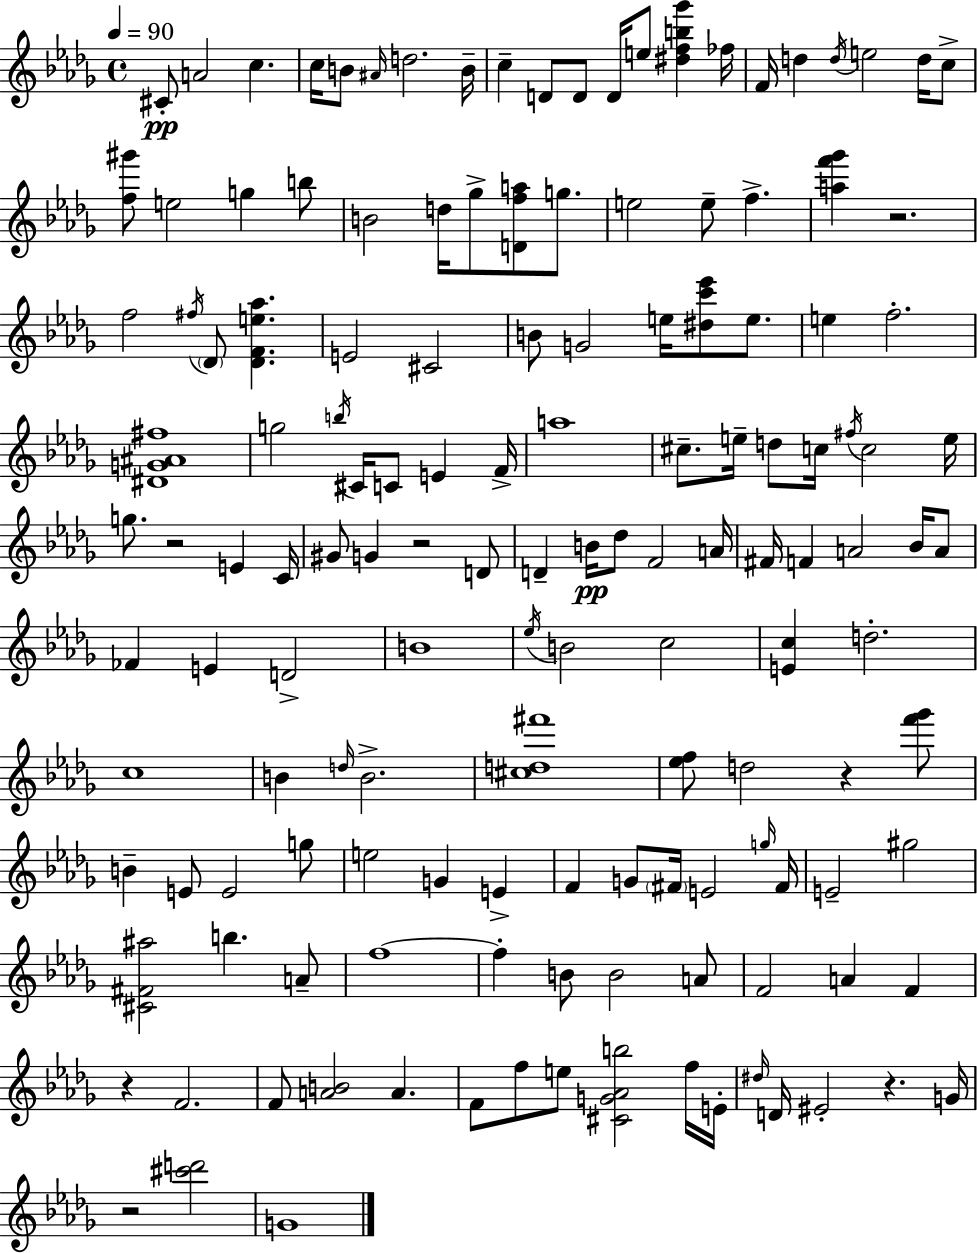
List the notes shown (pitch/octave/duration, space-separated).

C#4/e A4/h C5/q. C5/s B4/e {A#4/s} D5/h. B4/s C5/q D4/e D4/e D4/s E5/e [D#5,F5,B5,Gb6]/q Fb5/s F4/s D5/q {D5/s} E5/h D5/s C5/e [F5,G#6]/e E5/h G5/q B5/e B4/h D5/s Gb5/e [D4,F5,A5]/e G5/e. E5/h E5/e F5/q. [A5,F6,Gb6]/q R/h. F5/h {F#5/s} Db4/e [Db4,F4,E5,Ab5]/q. E4/h C#4/h B4/e G4/h E5/s [D#5,C6,Eb6]/e E5/e. E5/q F5/h. [D#4,G4,A#4,F#5]/w G5/h {B5/s} C#4/s C4/e E4/q F4/s A5/w C#5/e. E5/s D5/e C5/s {F#5/s} C5/h E5/s G5/e. R/h E4/q C4/s G#4/e G4/q R/h D4/e D4/q B4/s Db5/e F4/h A4/s F#4/s F4/q A4/h Bb4/s A4/e Fb4/q E4/q D4/h B4/w {Eb5/s} B4/h C5/h [E4,C5]/q D5/h. C5/w B4/q {D5/s} B4/h. [C#5,D5,F#6]/w [Eb5,F5]/e D5/h R/q [F6,Gb6]/e B4/q E4/e E4/h G5/e E5/h G4/q E4/q F4/q G4/e F#4/s E4/h {G5/s} F#4/s E4/h G#5/h [C#4,F#4,A#5]/h B5/q. A4/e F5/w F5/q B4/e B4/h A4/e F4/h A4/q F4/q R/q F4/h. F4/e [A4,B4]/h A4/q. F4/e F5/e E5/e [C#4,G4,Ab4,B5]/h F5/s E4/s {D#5/s} D4/s E#4/h R/q. G4/s R/h [C#6,D6]/h G4/w